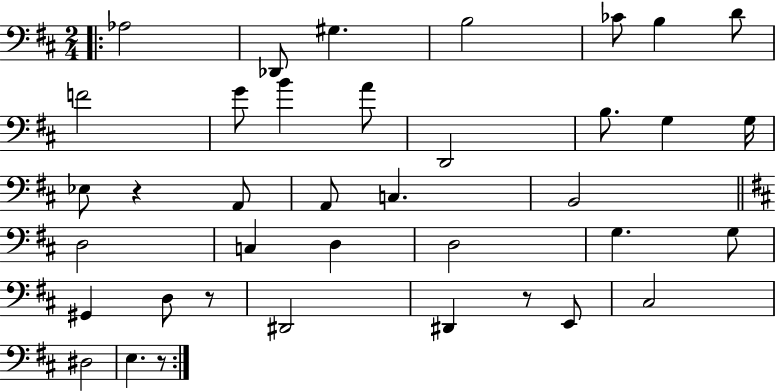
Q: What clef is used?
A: bass